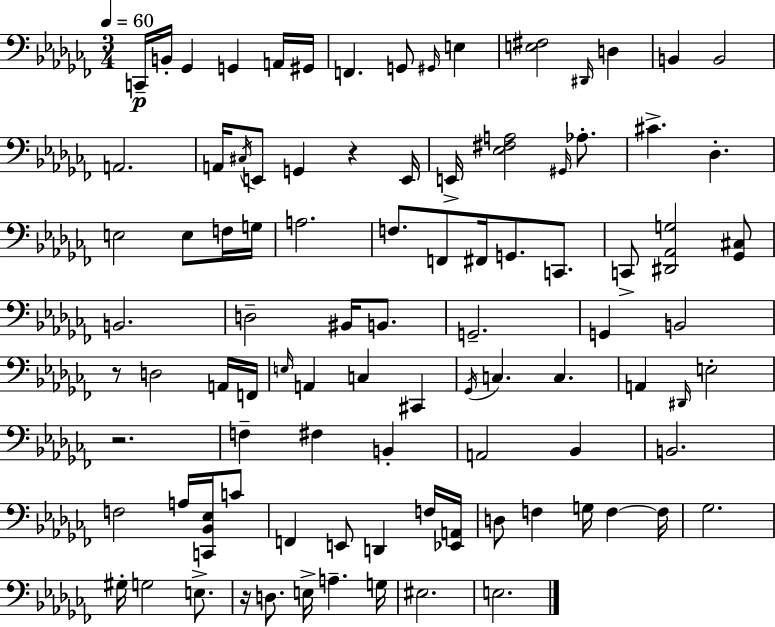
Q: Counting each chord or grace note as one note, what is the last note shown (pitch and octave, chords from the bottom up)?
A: E3